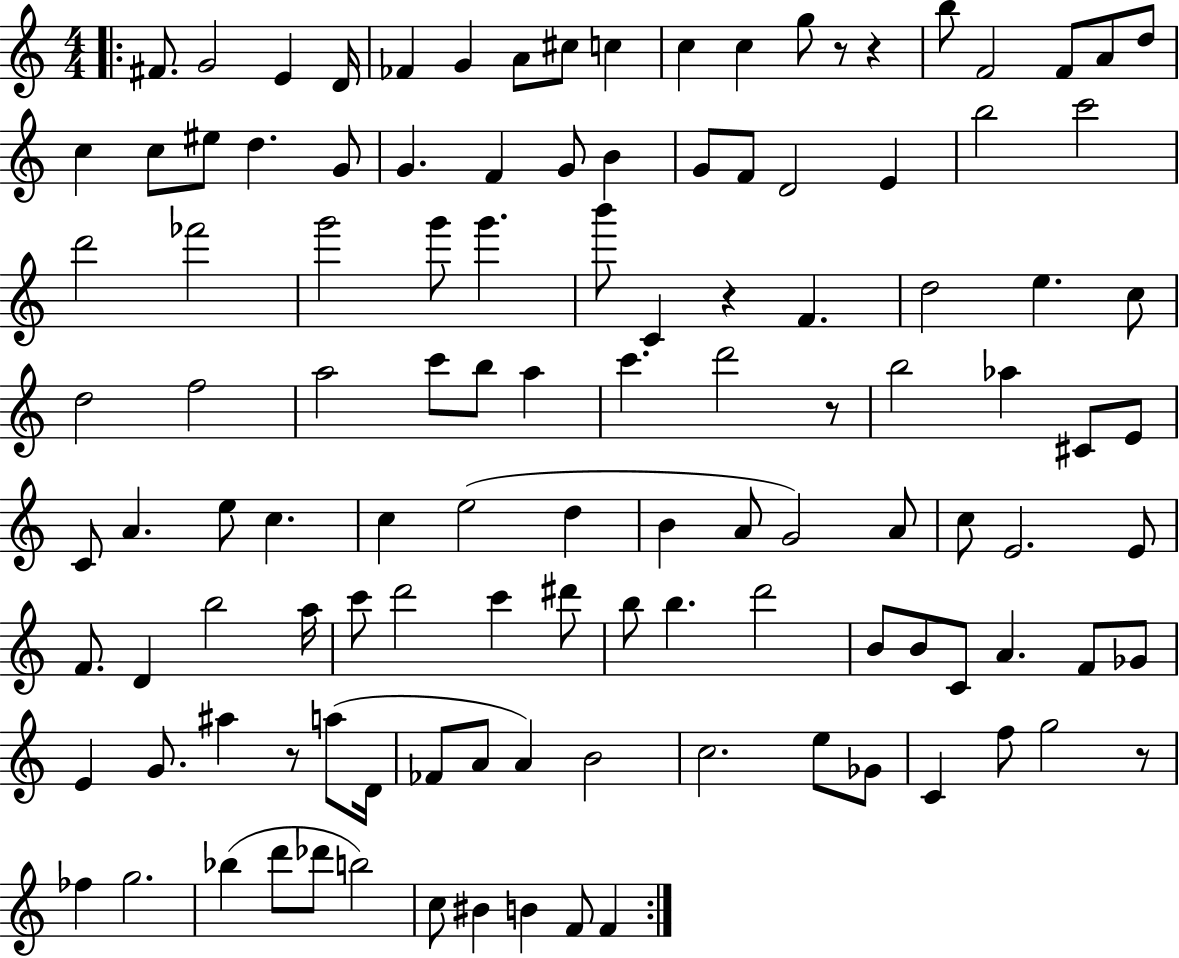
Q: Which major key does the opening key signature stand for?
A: C major